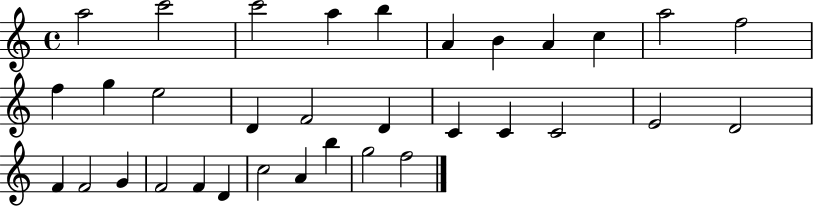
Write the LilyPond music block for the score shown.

{
  \clef treble
  \time 4/4
  \defaultTimeSignature
  \key c \major
  a''2 c'''2 | c'''2 a''4 b''4 | a'4 b'4 a'4 c''4 | a''2 f''2 | \break f''4 g''4 e''2 | d'4 f'2 d'4 | c'4 c'4 c'2 | e'2 d'2 | \break f'4 f'2 g'4 | f'2 f'4 d'4 | c''2 a'4 b''4 | g''2 f''2 | \break \bar "|."
}